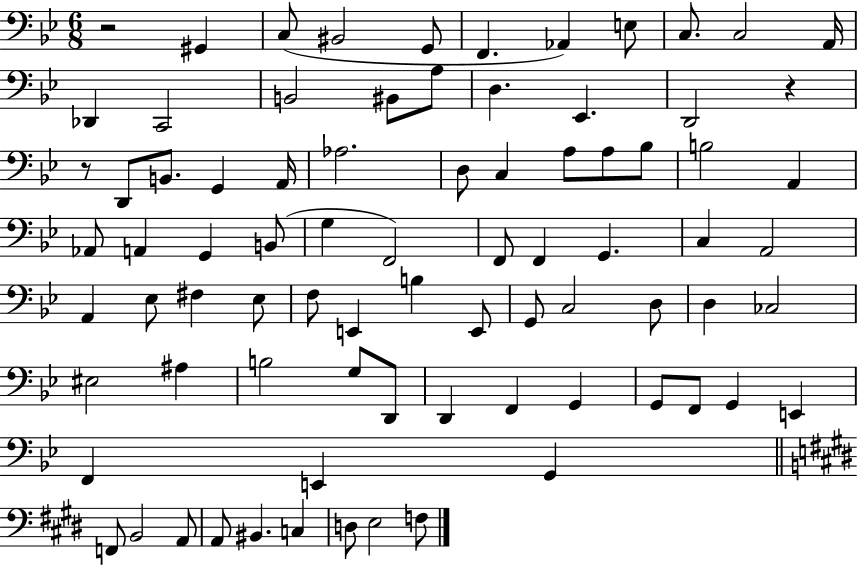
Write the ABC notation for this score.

X:1
T:
M:6/8
L:1/8
K:Bb clef=bass
z4 ^G,,2 | (C, ^B,,4 G,, | F,,3 _A,,2) =E, | C,3/2 C,4 A,,/2 |
_D,,2 C,,4 | =B,,4 ^B,, A, | D,3 E,,3 | D,,4 z2 |
z D,, =B,,3/2 G,,2 A,,/2 | _A,6 | D, C,2 A, A, B, | =B,4 A,,2 |
_A,, =A,,2 G,,2 (=B,, | G,2 F,,4) | F,, F,,2 G,,3 | C,2 A,,4 |
A,,2 E, ^F,2 E, | F, =E,,2 =B,2 =E,, | G,, C,4 D, | D,2 _C,4 |
^E,4 ^A,2 | =B,4 G, D,, | D,,2 F,,2 G,,2 | G,, F,, G,,2 =E,,2 |
F,,2 =E,,2 G,,2 ||
K:E clef=bass
=F,, B,,4 A,, | A,, ^B,,3 =C,2 | =D, E,4 =F, |]